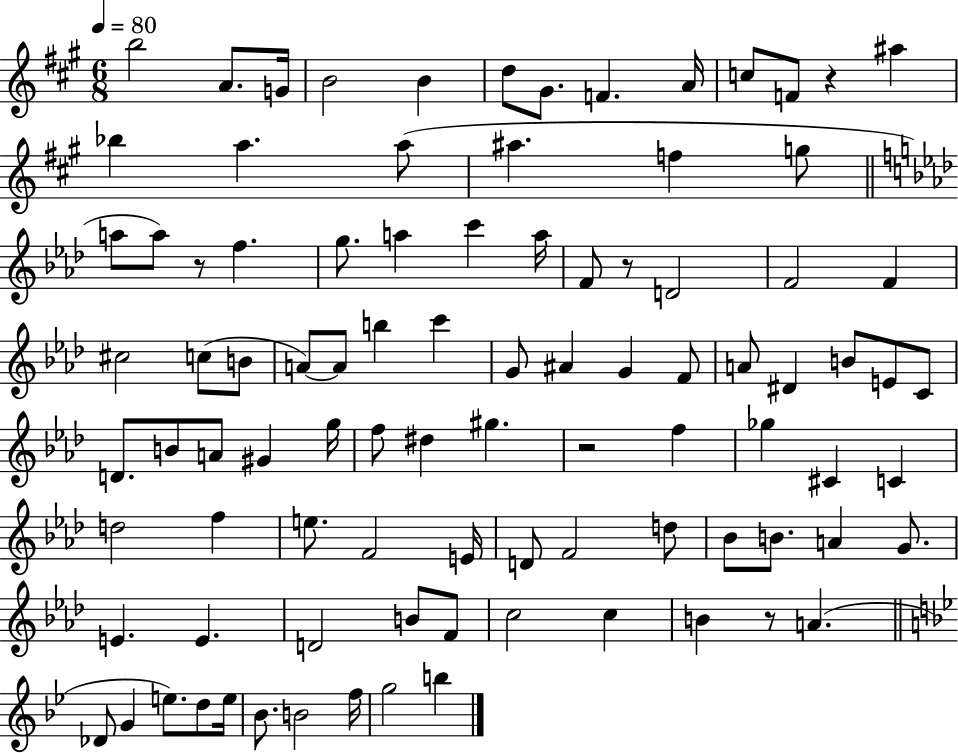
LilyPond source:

{
  \clef treble
  \numericTimeSignature
  \time 6/8
  \key a \major
  \tempo 4 = 80
  b''2 a'8. g'16 | b'2 b'4 | d''8 gis'8. f'4. a'16 | c''8 f'8 r4 ais''4 | \break bes''4 a''4. a''8( | ais''4. f''4 g''8 | \bar "||" \break \key aes \major a''8 a''8) r8 f''4. | g''8. a''4 c'''4 a''16 | f'8 r8 d'2 | f'2 f'4 | \break cis''2 c''8( b'8 | a'8~) a'8 b''4 c'''4 | g'8 ais'4 g'4 f'8 | a'8 dis'4 b'8 e'8 c'8 | \break d'8. b'8 a'8 gis'4 g''16 | f''8 dis''4 gis''4. | r2 f''4 | ges''4 cis'4 c'4 | \break d''2 f''4 | e''8. f'2 e'16 | d'8 f'2 d''8 | bes'8 b'8. a'4 g'8. | \break e'4. e'4. | d'2 b'8 f'8 | c''2 c''4 | b'4 r8 a'4.( | \break \bar "||" \break \key g \minor des'8 g'4 e''8.) d''8 e''16 | bes'8. b'2 f''16 | g''2 b''4 | \bar "|."
}